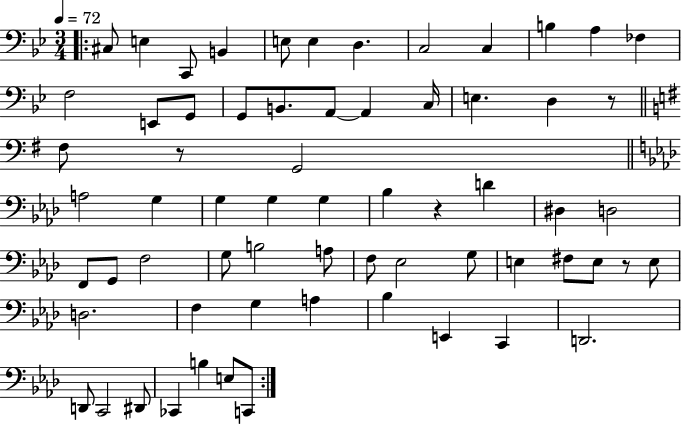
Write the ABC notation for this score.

X:1
T:
M:3/4
L:1/8
Q:1/4=72
K:Bb clef=bass
|: ^C, =E,2 =C,, =B,,2 | =E, =E,2 D,3 | C,4 C,2 | =B,2 A,2 _F,2 |
F,4 =E,, G,, | G,, =B,,3/2 A,,- A,,2 C,/2 | =E,3 D,2 z ||
K:G clef=bass
F, z G,,4 ||
K:Ab clef=bass
=A,4 G,2 | G,2 G,2 G,2 | B,2 z2 =D2 | ^D,2 =D,4 |
F,, G,, F,4 | G, =B,4 =A, | F, E,4 G, | =E,2 ^F, =E, z =E, |
=D,6 | F,2 G,2 =A,2 | B,2 =E,,2 C,,2 | =D,,6 |
=D,, C,,4 ^D,, | _C,,2 =B,2 =E, =C,, :|